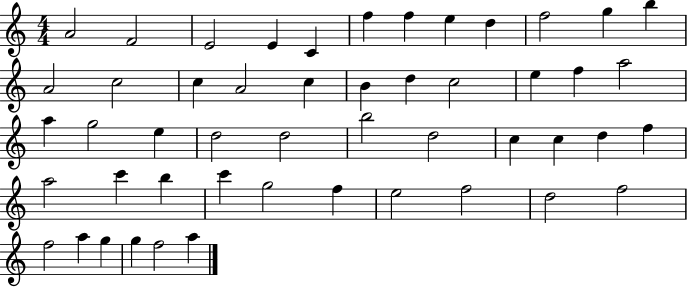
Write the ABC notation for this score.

X:1
T:
M:4/4
L:1/8
K:C
A4 F4 | E4 E2 C2 | f2 f2 e2 d2 | f4 g2 b2 |
A4 c4 | c2 A4 c2 | B2 d2 c4 | e2 f2 a4 |
a2 g4 e2 | d4 d4 | b4 d4 | c2 c2 d2 f2 |
a4 c'2 b2 | c'2 g4 f2 | e4 f4 | d4 f4 |
f4 a2 g2 | g2 f4 a2 |]